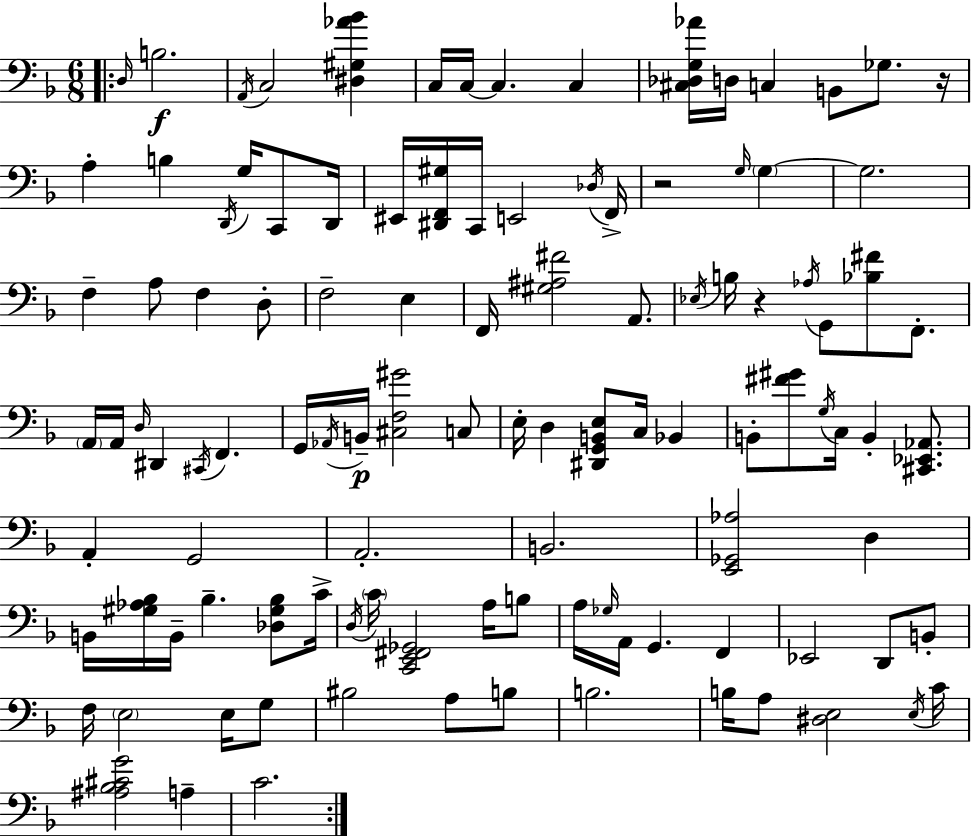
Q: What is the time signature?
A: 6/8